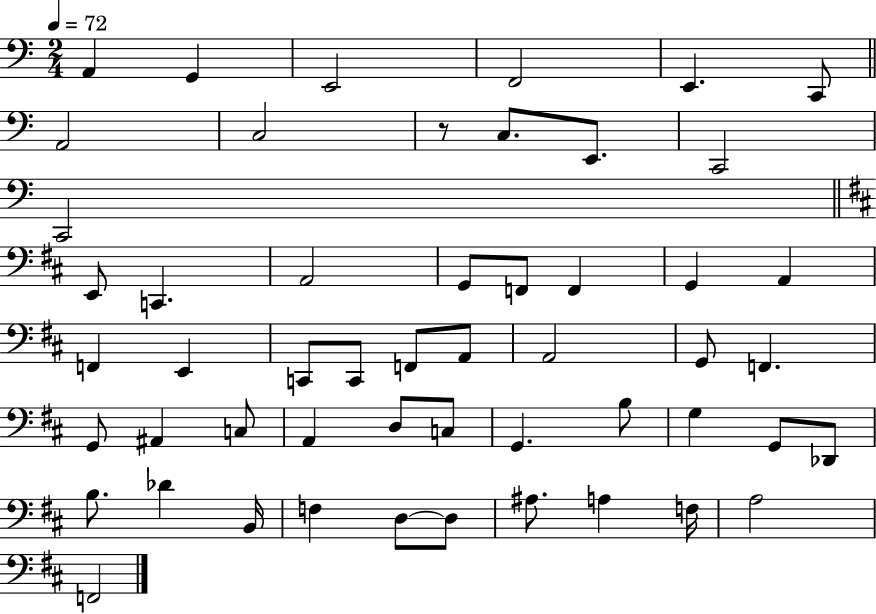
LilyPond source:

{
  \clef bass
  \numericTimeSignature
  \time 2/4
  \key c \major
  \tempo 4 = 72
  a,4 g,4 | e,2 | f,2 | e,4. c,8 | \break \bar "||" \break \key c \major a,2 | c2 | r8 c8. e,8. | c,2 | \break c,2 | \bar "||" \break \key b \minor e,8 c,4. | a,2 | g,8 f,8 f,4 | g,4 a,4 | \break f,4 e,4 | c,8 c,8 f,8 a,8 | a,2 | g,8 f,4. | \break g,8 ais,4 c8 | a,4 d8 c8 | g,4. b8 | g4 g,8 des,8 | \break b8. des'4 b,16 | f4 d8~ d8 | ais8. a4 f16 | a2 | \break f,2 | \bar "|."
}